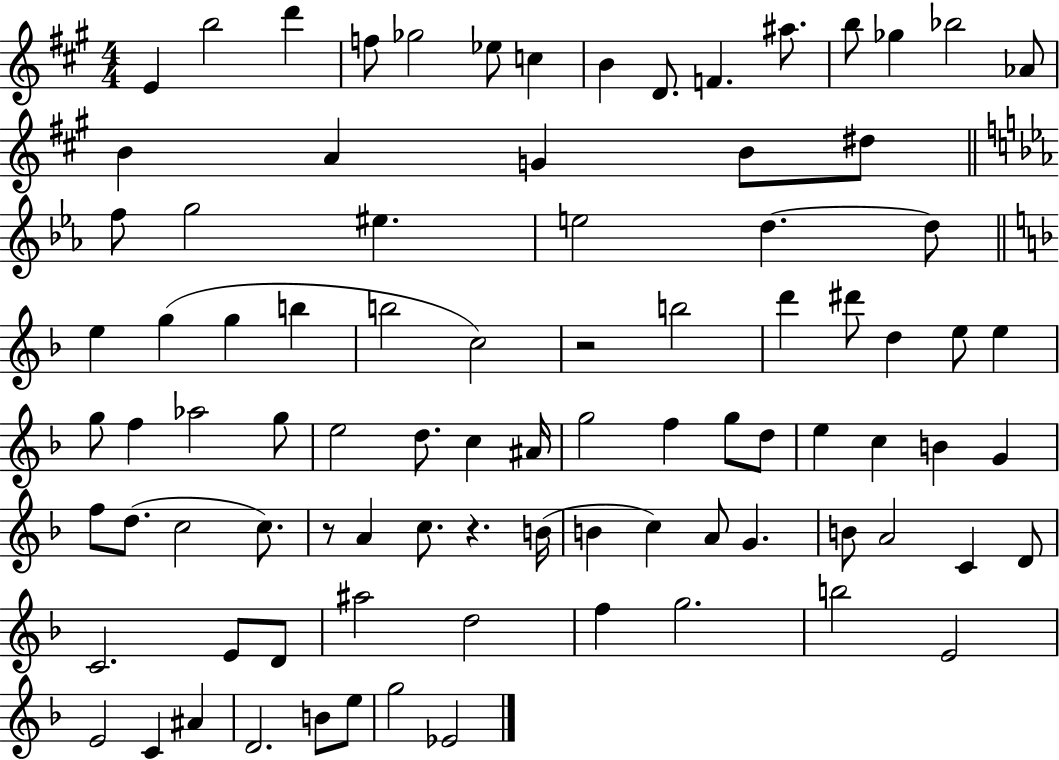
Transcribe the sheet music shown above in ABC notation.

X:1
T:
M:4/4
L:1/8
K:A
E2 b4 d'2 | =f _g4 _e =c2 | B2 D3/2 =F3 ^a3/2 | b _g2 _b4 _A |
B2 A2 =G2 B ^d ||
K:Cm
f g4 ^e3 | =e4 d3- d ||
K:Dm
e2 (g2 g2 =b2 | =b4 c4) | z4 =b4 | d'2 ^d' =d2 e e2 |
g f2 _a4 g | e4 d3/2 c2 ^A/2 | g4 f2 g d | e2 c2 =B2 G2 |
f (d3/2 c4 c3/2) | z A2 c3/2 z3 (=B/2 | =B2 c2) A G3 | =B A4 C2 D |
C6 E D | ^a4 d4 | f2 g6 | =b4 E4 |
E4 C2 ^A2 | D6 =B e | g4 _E4 |]